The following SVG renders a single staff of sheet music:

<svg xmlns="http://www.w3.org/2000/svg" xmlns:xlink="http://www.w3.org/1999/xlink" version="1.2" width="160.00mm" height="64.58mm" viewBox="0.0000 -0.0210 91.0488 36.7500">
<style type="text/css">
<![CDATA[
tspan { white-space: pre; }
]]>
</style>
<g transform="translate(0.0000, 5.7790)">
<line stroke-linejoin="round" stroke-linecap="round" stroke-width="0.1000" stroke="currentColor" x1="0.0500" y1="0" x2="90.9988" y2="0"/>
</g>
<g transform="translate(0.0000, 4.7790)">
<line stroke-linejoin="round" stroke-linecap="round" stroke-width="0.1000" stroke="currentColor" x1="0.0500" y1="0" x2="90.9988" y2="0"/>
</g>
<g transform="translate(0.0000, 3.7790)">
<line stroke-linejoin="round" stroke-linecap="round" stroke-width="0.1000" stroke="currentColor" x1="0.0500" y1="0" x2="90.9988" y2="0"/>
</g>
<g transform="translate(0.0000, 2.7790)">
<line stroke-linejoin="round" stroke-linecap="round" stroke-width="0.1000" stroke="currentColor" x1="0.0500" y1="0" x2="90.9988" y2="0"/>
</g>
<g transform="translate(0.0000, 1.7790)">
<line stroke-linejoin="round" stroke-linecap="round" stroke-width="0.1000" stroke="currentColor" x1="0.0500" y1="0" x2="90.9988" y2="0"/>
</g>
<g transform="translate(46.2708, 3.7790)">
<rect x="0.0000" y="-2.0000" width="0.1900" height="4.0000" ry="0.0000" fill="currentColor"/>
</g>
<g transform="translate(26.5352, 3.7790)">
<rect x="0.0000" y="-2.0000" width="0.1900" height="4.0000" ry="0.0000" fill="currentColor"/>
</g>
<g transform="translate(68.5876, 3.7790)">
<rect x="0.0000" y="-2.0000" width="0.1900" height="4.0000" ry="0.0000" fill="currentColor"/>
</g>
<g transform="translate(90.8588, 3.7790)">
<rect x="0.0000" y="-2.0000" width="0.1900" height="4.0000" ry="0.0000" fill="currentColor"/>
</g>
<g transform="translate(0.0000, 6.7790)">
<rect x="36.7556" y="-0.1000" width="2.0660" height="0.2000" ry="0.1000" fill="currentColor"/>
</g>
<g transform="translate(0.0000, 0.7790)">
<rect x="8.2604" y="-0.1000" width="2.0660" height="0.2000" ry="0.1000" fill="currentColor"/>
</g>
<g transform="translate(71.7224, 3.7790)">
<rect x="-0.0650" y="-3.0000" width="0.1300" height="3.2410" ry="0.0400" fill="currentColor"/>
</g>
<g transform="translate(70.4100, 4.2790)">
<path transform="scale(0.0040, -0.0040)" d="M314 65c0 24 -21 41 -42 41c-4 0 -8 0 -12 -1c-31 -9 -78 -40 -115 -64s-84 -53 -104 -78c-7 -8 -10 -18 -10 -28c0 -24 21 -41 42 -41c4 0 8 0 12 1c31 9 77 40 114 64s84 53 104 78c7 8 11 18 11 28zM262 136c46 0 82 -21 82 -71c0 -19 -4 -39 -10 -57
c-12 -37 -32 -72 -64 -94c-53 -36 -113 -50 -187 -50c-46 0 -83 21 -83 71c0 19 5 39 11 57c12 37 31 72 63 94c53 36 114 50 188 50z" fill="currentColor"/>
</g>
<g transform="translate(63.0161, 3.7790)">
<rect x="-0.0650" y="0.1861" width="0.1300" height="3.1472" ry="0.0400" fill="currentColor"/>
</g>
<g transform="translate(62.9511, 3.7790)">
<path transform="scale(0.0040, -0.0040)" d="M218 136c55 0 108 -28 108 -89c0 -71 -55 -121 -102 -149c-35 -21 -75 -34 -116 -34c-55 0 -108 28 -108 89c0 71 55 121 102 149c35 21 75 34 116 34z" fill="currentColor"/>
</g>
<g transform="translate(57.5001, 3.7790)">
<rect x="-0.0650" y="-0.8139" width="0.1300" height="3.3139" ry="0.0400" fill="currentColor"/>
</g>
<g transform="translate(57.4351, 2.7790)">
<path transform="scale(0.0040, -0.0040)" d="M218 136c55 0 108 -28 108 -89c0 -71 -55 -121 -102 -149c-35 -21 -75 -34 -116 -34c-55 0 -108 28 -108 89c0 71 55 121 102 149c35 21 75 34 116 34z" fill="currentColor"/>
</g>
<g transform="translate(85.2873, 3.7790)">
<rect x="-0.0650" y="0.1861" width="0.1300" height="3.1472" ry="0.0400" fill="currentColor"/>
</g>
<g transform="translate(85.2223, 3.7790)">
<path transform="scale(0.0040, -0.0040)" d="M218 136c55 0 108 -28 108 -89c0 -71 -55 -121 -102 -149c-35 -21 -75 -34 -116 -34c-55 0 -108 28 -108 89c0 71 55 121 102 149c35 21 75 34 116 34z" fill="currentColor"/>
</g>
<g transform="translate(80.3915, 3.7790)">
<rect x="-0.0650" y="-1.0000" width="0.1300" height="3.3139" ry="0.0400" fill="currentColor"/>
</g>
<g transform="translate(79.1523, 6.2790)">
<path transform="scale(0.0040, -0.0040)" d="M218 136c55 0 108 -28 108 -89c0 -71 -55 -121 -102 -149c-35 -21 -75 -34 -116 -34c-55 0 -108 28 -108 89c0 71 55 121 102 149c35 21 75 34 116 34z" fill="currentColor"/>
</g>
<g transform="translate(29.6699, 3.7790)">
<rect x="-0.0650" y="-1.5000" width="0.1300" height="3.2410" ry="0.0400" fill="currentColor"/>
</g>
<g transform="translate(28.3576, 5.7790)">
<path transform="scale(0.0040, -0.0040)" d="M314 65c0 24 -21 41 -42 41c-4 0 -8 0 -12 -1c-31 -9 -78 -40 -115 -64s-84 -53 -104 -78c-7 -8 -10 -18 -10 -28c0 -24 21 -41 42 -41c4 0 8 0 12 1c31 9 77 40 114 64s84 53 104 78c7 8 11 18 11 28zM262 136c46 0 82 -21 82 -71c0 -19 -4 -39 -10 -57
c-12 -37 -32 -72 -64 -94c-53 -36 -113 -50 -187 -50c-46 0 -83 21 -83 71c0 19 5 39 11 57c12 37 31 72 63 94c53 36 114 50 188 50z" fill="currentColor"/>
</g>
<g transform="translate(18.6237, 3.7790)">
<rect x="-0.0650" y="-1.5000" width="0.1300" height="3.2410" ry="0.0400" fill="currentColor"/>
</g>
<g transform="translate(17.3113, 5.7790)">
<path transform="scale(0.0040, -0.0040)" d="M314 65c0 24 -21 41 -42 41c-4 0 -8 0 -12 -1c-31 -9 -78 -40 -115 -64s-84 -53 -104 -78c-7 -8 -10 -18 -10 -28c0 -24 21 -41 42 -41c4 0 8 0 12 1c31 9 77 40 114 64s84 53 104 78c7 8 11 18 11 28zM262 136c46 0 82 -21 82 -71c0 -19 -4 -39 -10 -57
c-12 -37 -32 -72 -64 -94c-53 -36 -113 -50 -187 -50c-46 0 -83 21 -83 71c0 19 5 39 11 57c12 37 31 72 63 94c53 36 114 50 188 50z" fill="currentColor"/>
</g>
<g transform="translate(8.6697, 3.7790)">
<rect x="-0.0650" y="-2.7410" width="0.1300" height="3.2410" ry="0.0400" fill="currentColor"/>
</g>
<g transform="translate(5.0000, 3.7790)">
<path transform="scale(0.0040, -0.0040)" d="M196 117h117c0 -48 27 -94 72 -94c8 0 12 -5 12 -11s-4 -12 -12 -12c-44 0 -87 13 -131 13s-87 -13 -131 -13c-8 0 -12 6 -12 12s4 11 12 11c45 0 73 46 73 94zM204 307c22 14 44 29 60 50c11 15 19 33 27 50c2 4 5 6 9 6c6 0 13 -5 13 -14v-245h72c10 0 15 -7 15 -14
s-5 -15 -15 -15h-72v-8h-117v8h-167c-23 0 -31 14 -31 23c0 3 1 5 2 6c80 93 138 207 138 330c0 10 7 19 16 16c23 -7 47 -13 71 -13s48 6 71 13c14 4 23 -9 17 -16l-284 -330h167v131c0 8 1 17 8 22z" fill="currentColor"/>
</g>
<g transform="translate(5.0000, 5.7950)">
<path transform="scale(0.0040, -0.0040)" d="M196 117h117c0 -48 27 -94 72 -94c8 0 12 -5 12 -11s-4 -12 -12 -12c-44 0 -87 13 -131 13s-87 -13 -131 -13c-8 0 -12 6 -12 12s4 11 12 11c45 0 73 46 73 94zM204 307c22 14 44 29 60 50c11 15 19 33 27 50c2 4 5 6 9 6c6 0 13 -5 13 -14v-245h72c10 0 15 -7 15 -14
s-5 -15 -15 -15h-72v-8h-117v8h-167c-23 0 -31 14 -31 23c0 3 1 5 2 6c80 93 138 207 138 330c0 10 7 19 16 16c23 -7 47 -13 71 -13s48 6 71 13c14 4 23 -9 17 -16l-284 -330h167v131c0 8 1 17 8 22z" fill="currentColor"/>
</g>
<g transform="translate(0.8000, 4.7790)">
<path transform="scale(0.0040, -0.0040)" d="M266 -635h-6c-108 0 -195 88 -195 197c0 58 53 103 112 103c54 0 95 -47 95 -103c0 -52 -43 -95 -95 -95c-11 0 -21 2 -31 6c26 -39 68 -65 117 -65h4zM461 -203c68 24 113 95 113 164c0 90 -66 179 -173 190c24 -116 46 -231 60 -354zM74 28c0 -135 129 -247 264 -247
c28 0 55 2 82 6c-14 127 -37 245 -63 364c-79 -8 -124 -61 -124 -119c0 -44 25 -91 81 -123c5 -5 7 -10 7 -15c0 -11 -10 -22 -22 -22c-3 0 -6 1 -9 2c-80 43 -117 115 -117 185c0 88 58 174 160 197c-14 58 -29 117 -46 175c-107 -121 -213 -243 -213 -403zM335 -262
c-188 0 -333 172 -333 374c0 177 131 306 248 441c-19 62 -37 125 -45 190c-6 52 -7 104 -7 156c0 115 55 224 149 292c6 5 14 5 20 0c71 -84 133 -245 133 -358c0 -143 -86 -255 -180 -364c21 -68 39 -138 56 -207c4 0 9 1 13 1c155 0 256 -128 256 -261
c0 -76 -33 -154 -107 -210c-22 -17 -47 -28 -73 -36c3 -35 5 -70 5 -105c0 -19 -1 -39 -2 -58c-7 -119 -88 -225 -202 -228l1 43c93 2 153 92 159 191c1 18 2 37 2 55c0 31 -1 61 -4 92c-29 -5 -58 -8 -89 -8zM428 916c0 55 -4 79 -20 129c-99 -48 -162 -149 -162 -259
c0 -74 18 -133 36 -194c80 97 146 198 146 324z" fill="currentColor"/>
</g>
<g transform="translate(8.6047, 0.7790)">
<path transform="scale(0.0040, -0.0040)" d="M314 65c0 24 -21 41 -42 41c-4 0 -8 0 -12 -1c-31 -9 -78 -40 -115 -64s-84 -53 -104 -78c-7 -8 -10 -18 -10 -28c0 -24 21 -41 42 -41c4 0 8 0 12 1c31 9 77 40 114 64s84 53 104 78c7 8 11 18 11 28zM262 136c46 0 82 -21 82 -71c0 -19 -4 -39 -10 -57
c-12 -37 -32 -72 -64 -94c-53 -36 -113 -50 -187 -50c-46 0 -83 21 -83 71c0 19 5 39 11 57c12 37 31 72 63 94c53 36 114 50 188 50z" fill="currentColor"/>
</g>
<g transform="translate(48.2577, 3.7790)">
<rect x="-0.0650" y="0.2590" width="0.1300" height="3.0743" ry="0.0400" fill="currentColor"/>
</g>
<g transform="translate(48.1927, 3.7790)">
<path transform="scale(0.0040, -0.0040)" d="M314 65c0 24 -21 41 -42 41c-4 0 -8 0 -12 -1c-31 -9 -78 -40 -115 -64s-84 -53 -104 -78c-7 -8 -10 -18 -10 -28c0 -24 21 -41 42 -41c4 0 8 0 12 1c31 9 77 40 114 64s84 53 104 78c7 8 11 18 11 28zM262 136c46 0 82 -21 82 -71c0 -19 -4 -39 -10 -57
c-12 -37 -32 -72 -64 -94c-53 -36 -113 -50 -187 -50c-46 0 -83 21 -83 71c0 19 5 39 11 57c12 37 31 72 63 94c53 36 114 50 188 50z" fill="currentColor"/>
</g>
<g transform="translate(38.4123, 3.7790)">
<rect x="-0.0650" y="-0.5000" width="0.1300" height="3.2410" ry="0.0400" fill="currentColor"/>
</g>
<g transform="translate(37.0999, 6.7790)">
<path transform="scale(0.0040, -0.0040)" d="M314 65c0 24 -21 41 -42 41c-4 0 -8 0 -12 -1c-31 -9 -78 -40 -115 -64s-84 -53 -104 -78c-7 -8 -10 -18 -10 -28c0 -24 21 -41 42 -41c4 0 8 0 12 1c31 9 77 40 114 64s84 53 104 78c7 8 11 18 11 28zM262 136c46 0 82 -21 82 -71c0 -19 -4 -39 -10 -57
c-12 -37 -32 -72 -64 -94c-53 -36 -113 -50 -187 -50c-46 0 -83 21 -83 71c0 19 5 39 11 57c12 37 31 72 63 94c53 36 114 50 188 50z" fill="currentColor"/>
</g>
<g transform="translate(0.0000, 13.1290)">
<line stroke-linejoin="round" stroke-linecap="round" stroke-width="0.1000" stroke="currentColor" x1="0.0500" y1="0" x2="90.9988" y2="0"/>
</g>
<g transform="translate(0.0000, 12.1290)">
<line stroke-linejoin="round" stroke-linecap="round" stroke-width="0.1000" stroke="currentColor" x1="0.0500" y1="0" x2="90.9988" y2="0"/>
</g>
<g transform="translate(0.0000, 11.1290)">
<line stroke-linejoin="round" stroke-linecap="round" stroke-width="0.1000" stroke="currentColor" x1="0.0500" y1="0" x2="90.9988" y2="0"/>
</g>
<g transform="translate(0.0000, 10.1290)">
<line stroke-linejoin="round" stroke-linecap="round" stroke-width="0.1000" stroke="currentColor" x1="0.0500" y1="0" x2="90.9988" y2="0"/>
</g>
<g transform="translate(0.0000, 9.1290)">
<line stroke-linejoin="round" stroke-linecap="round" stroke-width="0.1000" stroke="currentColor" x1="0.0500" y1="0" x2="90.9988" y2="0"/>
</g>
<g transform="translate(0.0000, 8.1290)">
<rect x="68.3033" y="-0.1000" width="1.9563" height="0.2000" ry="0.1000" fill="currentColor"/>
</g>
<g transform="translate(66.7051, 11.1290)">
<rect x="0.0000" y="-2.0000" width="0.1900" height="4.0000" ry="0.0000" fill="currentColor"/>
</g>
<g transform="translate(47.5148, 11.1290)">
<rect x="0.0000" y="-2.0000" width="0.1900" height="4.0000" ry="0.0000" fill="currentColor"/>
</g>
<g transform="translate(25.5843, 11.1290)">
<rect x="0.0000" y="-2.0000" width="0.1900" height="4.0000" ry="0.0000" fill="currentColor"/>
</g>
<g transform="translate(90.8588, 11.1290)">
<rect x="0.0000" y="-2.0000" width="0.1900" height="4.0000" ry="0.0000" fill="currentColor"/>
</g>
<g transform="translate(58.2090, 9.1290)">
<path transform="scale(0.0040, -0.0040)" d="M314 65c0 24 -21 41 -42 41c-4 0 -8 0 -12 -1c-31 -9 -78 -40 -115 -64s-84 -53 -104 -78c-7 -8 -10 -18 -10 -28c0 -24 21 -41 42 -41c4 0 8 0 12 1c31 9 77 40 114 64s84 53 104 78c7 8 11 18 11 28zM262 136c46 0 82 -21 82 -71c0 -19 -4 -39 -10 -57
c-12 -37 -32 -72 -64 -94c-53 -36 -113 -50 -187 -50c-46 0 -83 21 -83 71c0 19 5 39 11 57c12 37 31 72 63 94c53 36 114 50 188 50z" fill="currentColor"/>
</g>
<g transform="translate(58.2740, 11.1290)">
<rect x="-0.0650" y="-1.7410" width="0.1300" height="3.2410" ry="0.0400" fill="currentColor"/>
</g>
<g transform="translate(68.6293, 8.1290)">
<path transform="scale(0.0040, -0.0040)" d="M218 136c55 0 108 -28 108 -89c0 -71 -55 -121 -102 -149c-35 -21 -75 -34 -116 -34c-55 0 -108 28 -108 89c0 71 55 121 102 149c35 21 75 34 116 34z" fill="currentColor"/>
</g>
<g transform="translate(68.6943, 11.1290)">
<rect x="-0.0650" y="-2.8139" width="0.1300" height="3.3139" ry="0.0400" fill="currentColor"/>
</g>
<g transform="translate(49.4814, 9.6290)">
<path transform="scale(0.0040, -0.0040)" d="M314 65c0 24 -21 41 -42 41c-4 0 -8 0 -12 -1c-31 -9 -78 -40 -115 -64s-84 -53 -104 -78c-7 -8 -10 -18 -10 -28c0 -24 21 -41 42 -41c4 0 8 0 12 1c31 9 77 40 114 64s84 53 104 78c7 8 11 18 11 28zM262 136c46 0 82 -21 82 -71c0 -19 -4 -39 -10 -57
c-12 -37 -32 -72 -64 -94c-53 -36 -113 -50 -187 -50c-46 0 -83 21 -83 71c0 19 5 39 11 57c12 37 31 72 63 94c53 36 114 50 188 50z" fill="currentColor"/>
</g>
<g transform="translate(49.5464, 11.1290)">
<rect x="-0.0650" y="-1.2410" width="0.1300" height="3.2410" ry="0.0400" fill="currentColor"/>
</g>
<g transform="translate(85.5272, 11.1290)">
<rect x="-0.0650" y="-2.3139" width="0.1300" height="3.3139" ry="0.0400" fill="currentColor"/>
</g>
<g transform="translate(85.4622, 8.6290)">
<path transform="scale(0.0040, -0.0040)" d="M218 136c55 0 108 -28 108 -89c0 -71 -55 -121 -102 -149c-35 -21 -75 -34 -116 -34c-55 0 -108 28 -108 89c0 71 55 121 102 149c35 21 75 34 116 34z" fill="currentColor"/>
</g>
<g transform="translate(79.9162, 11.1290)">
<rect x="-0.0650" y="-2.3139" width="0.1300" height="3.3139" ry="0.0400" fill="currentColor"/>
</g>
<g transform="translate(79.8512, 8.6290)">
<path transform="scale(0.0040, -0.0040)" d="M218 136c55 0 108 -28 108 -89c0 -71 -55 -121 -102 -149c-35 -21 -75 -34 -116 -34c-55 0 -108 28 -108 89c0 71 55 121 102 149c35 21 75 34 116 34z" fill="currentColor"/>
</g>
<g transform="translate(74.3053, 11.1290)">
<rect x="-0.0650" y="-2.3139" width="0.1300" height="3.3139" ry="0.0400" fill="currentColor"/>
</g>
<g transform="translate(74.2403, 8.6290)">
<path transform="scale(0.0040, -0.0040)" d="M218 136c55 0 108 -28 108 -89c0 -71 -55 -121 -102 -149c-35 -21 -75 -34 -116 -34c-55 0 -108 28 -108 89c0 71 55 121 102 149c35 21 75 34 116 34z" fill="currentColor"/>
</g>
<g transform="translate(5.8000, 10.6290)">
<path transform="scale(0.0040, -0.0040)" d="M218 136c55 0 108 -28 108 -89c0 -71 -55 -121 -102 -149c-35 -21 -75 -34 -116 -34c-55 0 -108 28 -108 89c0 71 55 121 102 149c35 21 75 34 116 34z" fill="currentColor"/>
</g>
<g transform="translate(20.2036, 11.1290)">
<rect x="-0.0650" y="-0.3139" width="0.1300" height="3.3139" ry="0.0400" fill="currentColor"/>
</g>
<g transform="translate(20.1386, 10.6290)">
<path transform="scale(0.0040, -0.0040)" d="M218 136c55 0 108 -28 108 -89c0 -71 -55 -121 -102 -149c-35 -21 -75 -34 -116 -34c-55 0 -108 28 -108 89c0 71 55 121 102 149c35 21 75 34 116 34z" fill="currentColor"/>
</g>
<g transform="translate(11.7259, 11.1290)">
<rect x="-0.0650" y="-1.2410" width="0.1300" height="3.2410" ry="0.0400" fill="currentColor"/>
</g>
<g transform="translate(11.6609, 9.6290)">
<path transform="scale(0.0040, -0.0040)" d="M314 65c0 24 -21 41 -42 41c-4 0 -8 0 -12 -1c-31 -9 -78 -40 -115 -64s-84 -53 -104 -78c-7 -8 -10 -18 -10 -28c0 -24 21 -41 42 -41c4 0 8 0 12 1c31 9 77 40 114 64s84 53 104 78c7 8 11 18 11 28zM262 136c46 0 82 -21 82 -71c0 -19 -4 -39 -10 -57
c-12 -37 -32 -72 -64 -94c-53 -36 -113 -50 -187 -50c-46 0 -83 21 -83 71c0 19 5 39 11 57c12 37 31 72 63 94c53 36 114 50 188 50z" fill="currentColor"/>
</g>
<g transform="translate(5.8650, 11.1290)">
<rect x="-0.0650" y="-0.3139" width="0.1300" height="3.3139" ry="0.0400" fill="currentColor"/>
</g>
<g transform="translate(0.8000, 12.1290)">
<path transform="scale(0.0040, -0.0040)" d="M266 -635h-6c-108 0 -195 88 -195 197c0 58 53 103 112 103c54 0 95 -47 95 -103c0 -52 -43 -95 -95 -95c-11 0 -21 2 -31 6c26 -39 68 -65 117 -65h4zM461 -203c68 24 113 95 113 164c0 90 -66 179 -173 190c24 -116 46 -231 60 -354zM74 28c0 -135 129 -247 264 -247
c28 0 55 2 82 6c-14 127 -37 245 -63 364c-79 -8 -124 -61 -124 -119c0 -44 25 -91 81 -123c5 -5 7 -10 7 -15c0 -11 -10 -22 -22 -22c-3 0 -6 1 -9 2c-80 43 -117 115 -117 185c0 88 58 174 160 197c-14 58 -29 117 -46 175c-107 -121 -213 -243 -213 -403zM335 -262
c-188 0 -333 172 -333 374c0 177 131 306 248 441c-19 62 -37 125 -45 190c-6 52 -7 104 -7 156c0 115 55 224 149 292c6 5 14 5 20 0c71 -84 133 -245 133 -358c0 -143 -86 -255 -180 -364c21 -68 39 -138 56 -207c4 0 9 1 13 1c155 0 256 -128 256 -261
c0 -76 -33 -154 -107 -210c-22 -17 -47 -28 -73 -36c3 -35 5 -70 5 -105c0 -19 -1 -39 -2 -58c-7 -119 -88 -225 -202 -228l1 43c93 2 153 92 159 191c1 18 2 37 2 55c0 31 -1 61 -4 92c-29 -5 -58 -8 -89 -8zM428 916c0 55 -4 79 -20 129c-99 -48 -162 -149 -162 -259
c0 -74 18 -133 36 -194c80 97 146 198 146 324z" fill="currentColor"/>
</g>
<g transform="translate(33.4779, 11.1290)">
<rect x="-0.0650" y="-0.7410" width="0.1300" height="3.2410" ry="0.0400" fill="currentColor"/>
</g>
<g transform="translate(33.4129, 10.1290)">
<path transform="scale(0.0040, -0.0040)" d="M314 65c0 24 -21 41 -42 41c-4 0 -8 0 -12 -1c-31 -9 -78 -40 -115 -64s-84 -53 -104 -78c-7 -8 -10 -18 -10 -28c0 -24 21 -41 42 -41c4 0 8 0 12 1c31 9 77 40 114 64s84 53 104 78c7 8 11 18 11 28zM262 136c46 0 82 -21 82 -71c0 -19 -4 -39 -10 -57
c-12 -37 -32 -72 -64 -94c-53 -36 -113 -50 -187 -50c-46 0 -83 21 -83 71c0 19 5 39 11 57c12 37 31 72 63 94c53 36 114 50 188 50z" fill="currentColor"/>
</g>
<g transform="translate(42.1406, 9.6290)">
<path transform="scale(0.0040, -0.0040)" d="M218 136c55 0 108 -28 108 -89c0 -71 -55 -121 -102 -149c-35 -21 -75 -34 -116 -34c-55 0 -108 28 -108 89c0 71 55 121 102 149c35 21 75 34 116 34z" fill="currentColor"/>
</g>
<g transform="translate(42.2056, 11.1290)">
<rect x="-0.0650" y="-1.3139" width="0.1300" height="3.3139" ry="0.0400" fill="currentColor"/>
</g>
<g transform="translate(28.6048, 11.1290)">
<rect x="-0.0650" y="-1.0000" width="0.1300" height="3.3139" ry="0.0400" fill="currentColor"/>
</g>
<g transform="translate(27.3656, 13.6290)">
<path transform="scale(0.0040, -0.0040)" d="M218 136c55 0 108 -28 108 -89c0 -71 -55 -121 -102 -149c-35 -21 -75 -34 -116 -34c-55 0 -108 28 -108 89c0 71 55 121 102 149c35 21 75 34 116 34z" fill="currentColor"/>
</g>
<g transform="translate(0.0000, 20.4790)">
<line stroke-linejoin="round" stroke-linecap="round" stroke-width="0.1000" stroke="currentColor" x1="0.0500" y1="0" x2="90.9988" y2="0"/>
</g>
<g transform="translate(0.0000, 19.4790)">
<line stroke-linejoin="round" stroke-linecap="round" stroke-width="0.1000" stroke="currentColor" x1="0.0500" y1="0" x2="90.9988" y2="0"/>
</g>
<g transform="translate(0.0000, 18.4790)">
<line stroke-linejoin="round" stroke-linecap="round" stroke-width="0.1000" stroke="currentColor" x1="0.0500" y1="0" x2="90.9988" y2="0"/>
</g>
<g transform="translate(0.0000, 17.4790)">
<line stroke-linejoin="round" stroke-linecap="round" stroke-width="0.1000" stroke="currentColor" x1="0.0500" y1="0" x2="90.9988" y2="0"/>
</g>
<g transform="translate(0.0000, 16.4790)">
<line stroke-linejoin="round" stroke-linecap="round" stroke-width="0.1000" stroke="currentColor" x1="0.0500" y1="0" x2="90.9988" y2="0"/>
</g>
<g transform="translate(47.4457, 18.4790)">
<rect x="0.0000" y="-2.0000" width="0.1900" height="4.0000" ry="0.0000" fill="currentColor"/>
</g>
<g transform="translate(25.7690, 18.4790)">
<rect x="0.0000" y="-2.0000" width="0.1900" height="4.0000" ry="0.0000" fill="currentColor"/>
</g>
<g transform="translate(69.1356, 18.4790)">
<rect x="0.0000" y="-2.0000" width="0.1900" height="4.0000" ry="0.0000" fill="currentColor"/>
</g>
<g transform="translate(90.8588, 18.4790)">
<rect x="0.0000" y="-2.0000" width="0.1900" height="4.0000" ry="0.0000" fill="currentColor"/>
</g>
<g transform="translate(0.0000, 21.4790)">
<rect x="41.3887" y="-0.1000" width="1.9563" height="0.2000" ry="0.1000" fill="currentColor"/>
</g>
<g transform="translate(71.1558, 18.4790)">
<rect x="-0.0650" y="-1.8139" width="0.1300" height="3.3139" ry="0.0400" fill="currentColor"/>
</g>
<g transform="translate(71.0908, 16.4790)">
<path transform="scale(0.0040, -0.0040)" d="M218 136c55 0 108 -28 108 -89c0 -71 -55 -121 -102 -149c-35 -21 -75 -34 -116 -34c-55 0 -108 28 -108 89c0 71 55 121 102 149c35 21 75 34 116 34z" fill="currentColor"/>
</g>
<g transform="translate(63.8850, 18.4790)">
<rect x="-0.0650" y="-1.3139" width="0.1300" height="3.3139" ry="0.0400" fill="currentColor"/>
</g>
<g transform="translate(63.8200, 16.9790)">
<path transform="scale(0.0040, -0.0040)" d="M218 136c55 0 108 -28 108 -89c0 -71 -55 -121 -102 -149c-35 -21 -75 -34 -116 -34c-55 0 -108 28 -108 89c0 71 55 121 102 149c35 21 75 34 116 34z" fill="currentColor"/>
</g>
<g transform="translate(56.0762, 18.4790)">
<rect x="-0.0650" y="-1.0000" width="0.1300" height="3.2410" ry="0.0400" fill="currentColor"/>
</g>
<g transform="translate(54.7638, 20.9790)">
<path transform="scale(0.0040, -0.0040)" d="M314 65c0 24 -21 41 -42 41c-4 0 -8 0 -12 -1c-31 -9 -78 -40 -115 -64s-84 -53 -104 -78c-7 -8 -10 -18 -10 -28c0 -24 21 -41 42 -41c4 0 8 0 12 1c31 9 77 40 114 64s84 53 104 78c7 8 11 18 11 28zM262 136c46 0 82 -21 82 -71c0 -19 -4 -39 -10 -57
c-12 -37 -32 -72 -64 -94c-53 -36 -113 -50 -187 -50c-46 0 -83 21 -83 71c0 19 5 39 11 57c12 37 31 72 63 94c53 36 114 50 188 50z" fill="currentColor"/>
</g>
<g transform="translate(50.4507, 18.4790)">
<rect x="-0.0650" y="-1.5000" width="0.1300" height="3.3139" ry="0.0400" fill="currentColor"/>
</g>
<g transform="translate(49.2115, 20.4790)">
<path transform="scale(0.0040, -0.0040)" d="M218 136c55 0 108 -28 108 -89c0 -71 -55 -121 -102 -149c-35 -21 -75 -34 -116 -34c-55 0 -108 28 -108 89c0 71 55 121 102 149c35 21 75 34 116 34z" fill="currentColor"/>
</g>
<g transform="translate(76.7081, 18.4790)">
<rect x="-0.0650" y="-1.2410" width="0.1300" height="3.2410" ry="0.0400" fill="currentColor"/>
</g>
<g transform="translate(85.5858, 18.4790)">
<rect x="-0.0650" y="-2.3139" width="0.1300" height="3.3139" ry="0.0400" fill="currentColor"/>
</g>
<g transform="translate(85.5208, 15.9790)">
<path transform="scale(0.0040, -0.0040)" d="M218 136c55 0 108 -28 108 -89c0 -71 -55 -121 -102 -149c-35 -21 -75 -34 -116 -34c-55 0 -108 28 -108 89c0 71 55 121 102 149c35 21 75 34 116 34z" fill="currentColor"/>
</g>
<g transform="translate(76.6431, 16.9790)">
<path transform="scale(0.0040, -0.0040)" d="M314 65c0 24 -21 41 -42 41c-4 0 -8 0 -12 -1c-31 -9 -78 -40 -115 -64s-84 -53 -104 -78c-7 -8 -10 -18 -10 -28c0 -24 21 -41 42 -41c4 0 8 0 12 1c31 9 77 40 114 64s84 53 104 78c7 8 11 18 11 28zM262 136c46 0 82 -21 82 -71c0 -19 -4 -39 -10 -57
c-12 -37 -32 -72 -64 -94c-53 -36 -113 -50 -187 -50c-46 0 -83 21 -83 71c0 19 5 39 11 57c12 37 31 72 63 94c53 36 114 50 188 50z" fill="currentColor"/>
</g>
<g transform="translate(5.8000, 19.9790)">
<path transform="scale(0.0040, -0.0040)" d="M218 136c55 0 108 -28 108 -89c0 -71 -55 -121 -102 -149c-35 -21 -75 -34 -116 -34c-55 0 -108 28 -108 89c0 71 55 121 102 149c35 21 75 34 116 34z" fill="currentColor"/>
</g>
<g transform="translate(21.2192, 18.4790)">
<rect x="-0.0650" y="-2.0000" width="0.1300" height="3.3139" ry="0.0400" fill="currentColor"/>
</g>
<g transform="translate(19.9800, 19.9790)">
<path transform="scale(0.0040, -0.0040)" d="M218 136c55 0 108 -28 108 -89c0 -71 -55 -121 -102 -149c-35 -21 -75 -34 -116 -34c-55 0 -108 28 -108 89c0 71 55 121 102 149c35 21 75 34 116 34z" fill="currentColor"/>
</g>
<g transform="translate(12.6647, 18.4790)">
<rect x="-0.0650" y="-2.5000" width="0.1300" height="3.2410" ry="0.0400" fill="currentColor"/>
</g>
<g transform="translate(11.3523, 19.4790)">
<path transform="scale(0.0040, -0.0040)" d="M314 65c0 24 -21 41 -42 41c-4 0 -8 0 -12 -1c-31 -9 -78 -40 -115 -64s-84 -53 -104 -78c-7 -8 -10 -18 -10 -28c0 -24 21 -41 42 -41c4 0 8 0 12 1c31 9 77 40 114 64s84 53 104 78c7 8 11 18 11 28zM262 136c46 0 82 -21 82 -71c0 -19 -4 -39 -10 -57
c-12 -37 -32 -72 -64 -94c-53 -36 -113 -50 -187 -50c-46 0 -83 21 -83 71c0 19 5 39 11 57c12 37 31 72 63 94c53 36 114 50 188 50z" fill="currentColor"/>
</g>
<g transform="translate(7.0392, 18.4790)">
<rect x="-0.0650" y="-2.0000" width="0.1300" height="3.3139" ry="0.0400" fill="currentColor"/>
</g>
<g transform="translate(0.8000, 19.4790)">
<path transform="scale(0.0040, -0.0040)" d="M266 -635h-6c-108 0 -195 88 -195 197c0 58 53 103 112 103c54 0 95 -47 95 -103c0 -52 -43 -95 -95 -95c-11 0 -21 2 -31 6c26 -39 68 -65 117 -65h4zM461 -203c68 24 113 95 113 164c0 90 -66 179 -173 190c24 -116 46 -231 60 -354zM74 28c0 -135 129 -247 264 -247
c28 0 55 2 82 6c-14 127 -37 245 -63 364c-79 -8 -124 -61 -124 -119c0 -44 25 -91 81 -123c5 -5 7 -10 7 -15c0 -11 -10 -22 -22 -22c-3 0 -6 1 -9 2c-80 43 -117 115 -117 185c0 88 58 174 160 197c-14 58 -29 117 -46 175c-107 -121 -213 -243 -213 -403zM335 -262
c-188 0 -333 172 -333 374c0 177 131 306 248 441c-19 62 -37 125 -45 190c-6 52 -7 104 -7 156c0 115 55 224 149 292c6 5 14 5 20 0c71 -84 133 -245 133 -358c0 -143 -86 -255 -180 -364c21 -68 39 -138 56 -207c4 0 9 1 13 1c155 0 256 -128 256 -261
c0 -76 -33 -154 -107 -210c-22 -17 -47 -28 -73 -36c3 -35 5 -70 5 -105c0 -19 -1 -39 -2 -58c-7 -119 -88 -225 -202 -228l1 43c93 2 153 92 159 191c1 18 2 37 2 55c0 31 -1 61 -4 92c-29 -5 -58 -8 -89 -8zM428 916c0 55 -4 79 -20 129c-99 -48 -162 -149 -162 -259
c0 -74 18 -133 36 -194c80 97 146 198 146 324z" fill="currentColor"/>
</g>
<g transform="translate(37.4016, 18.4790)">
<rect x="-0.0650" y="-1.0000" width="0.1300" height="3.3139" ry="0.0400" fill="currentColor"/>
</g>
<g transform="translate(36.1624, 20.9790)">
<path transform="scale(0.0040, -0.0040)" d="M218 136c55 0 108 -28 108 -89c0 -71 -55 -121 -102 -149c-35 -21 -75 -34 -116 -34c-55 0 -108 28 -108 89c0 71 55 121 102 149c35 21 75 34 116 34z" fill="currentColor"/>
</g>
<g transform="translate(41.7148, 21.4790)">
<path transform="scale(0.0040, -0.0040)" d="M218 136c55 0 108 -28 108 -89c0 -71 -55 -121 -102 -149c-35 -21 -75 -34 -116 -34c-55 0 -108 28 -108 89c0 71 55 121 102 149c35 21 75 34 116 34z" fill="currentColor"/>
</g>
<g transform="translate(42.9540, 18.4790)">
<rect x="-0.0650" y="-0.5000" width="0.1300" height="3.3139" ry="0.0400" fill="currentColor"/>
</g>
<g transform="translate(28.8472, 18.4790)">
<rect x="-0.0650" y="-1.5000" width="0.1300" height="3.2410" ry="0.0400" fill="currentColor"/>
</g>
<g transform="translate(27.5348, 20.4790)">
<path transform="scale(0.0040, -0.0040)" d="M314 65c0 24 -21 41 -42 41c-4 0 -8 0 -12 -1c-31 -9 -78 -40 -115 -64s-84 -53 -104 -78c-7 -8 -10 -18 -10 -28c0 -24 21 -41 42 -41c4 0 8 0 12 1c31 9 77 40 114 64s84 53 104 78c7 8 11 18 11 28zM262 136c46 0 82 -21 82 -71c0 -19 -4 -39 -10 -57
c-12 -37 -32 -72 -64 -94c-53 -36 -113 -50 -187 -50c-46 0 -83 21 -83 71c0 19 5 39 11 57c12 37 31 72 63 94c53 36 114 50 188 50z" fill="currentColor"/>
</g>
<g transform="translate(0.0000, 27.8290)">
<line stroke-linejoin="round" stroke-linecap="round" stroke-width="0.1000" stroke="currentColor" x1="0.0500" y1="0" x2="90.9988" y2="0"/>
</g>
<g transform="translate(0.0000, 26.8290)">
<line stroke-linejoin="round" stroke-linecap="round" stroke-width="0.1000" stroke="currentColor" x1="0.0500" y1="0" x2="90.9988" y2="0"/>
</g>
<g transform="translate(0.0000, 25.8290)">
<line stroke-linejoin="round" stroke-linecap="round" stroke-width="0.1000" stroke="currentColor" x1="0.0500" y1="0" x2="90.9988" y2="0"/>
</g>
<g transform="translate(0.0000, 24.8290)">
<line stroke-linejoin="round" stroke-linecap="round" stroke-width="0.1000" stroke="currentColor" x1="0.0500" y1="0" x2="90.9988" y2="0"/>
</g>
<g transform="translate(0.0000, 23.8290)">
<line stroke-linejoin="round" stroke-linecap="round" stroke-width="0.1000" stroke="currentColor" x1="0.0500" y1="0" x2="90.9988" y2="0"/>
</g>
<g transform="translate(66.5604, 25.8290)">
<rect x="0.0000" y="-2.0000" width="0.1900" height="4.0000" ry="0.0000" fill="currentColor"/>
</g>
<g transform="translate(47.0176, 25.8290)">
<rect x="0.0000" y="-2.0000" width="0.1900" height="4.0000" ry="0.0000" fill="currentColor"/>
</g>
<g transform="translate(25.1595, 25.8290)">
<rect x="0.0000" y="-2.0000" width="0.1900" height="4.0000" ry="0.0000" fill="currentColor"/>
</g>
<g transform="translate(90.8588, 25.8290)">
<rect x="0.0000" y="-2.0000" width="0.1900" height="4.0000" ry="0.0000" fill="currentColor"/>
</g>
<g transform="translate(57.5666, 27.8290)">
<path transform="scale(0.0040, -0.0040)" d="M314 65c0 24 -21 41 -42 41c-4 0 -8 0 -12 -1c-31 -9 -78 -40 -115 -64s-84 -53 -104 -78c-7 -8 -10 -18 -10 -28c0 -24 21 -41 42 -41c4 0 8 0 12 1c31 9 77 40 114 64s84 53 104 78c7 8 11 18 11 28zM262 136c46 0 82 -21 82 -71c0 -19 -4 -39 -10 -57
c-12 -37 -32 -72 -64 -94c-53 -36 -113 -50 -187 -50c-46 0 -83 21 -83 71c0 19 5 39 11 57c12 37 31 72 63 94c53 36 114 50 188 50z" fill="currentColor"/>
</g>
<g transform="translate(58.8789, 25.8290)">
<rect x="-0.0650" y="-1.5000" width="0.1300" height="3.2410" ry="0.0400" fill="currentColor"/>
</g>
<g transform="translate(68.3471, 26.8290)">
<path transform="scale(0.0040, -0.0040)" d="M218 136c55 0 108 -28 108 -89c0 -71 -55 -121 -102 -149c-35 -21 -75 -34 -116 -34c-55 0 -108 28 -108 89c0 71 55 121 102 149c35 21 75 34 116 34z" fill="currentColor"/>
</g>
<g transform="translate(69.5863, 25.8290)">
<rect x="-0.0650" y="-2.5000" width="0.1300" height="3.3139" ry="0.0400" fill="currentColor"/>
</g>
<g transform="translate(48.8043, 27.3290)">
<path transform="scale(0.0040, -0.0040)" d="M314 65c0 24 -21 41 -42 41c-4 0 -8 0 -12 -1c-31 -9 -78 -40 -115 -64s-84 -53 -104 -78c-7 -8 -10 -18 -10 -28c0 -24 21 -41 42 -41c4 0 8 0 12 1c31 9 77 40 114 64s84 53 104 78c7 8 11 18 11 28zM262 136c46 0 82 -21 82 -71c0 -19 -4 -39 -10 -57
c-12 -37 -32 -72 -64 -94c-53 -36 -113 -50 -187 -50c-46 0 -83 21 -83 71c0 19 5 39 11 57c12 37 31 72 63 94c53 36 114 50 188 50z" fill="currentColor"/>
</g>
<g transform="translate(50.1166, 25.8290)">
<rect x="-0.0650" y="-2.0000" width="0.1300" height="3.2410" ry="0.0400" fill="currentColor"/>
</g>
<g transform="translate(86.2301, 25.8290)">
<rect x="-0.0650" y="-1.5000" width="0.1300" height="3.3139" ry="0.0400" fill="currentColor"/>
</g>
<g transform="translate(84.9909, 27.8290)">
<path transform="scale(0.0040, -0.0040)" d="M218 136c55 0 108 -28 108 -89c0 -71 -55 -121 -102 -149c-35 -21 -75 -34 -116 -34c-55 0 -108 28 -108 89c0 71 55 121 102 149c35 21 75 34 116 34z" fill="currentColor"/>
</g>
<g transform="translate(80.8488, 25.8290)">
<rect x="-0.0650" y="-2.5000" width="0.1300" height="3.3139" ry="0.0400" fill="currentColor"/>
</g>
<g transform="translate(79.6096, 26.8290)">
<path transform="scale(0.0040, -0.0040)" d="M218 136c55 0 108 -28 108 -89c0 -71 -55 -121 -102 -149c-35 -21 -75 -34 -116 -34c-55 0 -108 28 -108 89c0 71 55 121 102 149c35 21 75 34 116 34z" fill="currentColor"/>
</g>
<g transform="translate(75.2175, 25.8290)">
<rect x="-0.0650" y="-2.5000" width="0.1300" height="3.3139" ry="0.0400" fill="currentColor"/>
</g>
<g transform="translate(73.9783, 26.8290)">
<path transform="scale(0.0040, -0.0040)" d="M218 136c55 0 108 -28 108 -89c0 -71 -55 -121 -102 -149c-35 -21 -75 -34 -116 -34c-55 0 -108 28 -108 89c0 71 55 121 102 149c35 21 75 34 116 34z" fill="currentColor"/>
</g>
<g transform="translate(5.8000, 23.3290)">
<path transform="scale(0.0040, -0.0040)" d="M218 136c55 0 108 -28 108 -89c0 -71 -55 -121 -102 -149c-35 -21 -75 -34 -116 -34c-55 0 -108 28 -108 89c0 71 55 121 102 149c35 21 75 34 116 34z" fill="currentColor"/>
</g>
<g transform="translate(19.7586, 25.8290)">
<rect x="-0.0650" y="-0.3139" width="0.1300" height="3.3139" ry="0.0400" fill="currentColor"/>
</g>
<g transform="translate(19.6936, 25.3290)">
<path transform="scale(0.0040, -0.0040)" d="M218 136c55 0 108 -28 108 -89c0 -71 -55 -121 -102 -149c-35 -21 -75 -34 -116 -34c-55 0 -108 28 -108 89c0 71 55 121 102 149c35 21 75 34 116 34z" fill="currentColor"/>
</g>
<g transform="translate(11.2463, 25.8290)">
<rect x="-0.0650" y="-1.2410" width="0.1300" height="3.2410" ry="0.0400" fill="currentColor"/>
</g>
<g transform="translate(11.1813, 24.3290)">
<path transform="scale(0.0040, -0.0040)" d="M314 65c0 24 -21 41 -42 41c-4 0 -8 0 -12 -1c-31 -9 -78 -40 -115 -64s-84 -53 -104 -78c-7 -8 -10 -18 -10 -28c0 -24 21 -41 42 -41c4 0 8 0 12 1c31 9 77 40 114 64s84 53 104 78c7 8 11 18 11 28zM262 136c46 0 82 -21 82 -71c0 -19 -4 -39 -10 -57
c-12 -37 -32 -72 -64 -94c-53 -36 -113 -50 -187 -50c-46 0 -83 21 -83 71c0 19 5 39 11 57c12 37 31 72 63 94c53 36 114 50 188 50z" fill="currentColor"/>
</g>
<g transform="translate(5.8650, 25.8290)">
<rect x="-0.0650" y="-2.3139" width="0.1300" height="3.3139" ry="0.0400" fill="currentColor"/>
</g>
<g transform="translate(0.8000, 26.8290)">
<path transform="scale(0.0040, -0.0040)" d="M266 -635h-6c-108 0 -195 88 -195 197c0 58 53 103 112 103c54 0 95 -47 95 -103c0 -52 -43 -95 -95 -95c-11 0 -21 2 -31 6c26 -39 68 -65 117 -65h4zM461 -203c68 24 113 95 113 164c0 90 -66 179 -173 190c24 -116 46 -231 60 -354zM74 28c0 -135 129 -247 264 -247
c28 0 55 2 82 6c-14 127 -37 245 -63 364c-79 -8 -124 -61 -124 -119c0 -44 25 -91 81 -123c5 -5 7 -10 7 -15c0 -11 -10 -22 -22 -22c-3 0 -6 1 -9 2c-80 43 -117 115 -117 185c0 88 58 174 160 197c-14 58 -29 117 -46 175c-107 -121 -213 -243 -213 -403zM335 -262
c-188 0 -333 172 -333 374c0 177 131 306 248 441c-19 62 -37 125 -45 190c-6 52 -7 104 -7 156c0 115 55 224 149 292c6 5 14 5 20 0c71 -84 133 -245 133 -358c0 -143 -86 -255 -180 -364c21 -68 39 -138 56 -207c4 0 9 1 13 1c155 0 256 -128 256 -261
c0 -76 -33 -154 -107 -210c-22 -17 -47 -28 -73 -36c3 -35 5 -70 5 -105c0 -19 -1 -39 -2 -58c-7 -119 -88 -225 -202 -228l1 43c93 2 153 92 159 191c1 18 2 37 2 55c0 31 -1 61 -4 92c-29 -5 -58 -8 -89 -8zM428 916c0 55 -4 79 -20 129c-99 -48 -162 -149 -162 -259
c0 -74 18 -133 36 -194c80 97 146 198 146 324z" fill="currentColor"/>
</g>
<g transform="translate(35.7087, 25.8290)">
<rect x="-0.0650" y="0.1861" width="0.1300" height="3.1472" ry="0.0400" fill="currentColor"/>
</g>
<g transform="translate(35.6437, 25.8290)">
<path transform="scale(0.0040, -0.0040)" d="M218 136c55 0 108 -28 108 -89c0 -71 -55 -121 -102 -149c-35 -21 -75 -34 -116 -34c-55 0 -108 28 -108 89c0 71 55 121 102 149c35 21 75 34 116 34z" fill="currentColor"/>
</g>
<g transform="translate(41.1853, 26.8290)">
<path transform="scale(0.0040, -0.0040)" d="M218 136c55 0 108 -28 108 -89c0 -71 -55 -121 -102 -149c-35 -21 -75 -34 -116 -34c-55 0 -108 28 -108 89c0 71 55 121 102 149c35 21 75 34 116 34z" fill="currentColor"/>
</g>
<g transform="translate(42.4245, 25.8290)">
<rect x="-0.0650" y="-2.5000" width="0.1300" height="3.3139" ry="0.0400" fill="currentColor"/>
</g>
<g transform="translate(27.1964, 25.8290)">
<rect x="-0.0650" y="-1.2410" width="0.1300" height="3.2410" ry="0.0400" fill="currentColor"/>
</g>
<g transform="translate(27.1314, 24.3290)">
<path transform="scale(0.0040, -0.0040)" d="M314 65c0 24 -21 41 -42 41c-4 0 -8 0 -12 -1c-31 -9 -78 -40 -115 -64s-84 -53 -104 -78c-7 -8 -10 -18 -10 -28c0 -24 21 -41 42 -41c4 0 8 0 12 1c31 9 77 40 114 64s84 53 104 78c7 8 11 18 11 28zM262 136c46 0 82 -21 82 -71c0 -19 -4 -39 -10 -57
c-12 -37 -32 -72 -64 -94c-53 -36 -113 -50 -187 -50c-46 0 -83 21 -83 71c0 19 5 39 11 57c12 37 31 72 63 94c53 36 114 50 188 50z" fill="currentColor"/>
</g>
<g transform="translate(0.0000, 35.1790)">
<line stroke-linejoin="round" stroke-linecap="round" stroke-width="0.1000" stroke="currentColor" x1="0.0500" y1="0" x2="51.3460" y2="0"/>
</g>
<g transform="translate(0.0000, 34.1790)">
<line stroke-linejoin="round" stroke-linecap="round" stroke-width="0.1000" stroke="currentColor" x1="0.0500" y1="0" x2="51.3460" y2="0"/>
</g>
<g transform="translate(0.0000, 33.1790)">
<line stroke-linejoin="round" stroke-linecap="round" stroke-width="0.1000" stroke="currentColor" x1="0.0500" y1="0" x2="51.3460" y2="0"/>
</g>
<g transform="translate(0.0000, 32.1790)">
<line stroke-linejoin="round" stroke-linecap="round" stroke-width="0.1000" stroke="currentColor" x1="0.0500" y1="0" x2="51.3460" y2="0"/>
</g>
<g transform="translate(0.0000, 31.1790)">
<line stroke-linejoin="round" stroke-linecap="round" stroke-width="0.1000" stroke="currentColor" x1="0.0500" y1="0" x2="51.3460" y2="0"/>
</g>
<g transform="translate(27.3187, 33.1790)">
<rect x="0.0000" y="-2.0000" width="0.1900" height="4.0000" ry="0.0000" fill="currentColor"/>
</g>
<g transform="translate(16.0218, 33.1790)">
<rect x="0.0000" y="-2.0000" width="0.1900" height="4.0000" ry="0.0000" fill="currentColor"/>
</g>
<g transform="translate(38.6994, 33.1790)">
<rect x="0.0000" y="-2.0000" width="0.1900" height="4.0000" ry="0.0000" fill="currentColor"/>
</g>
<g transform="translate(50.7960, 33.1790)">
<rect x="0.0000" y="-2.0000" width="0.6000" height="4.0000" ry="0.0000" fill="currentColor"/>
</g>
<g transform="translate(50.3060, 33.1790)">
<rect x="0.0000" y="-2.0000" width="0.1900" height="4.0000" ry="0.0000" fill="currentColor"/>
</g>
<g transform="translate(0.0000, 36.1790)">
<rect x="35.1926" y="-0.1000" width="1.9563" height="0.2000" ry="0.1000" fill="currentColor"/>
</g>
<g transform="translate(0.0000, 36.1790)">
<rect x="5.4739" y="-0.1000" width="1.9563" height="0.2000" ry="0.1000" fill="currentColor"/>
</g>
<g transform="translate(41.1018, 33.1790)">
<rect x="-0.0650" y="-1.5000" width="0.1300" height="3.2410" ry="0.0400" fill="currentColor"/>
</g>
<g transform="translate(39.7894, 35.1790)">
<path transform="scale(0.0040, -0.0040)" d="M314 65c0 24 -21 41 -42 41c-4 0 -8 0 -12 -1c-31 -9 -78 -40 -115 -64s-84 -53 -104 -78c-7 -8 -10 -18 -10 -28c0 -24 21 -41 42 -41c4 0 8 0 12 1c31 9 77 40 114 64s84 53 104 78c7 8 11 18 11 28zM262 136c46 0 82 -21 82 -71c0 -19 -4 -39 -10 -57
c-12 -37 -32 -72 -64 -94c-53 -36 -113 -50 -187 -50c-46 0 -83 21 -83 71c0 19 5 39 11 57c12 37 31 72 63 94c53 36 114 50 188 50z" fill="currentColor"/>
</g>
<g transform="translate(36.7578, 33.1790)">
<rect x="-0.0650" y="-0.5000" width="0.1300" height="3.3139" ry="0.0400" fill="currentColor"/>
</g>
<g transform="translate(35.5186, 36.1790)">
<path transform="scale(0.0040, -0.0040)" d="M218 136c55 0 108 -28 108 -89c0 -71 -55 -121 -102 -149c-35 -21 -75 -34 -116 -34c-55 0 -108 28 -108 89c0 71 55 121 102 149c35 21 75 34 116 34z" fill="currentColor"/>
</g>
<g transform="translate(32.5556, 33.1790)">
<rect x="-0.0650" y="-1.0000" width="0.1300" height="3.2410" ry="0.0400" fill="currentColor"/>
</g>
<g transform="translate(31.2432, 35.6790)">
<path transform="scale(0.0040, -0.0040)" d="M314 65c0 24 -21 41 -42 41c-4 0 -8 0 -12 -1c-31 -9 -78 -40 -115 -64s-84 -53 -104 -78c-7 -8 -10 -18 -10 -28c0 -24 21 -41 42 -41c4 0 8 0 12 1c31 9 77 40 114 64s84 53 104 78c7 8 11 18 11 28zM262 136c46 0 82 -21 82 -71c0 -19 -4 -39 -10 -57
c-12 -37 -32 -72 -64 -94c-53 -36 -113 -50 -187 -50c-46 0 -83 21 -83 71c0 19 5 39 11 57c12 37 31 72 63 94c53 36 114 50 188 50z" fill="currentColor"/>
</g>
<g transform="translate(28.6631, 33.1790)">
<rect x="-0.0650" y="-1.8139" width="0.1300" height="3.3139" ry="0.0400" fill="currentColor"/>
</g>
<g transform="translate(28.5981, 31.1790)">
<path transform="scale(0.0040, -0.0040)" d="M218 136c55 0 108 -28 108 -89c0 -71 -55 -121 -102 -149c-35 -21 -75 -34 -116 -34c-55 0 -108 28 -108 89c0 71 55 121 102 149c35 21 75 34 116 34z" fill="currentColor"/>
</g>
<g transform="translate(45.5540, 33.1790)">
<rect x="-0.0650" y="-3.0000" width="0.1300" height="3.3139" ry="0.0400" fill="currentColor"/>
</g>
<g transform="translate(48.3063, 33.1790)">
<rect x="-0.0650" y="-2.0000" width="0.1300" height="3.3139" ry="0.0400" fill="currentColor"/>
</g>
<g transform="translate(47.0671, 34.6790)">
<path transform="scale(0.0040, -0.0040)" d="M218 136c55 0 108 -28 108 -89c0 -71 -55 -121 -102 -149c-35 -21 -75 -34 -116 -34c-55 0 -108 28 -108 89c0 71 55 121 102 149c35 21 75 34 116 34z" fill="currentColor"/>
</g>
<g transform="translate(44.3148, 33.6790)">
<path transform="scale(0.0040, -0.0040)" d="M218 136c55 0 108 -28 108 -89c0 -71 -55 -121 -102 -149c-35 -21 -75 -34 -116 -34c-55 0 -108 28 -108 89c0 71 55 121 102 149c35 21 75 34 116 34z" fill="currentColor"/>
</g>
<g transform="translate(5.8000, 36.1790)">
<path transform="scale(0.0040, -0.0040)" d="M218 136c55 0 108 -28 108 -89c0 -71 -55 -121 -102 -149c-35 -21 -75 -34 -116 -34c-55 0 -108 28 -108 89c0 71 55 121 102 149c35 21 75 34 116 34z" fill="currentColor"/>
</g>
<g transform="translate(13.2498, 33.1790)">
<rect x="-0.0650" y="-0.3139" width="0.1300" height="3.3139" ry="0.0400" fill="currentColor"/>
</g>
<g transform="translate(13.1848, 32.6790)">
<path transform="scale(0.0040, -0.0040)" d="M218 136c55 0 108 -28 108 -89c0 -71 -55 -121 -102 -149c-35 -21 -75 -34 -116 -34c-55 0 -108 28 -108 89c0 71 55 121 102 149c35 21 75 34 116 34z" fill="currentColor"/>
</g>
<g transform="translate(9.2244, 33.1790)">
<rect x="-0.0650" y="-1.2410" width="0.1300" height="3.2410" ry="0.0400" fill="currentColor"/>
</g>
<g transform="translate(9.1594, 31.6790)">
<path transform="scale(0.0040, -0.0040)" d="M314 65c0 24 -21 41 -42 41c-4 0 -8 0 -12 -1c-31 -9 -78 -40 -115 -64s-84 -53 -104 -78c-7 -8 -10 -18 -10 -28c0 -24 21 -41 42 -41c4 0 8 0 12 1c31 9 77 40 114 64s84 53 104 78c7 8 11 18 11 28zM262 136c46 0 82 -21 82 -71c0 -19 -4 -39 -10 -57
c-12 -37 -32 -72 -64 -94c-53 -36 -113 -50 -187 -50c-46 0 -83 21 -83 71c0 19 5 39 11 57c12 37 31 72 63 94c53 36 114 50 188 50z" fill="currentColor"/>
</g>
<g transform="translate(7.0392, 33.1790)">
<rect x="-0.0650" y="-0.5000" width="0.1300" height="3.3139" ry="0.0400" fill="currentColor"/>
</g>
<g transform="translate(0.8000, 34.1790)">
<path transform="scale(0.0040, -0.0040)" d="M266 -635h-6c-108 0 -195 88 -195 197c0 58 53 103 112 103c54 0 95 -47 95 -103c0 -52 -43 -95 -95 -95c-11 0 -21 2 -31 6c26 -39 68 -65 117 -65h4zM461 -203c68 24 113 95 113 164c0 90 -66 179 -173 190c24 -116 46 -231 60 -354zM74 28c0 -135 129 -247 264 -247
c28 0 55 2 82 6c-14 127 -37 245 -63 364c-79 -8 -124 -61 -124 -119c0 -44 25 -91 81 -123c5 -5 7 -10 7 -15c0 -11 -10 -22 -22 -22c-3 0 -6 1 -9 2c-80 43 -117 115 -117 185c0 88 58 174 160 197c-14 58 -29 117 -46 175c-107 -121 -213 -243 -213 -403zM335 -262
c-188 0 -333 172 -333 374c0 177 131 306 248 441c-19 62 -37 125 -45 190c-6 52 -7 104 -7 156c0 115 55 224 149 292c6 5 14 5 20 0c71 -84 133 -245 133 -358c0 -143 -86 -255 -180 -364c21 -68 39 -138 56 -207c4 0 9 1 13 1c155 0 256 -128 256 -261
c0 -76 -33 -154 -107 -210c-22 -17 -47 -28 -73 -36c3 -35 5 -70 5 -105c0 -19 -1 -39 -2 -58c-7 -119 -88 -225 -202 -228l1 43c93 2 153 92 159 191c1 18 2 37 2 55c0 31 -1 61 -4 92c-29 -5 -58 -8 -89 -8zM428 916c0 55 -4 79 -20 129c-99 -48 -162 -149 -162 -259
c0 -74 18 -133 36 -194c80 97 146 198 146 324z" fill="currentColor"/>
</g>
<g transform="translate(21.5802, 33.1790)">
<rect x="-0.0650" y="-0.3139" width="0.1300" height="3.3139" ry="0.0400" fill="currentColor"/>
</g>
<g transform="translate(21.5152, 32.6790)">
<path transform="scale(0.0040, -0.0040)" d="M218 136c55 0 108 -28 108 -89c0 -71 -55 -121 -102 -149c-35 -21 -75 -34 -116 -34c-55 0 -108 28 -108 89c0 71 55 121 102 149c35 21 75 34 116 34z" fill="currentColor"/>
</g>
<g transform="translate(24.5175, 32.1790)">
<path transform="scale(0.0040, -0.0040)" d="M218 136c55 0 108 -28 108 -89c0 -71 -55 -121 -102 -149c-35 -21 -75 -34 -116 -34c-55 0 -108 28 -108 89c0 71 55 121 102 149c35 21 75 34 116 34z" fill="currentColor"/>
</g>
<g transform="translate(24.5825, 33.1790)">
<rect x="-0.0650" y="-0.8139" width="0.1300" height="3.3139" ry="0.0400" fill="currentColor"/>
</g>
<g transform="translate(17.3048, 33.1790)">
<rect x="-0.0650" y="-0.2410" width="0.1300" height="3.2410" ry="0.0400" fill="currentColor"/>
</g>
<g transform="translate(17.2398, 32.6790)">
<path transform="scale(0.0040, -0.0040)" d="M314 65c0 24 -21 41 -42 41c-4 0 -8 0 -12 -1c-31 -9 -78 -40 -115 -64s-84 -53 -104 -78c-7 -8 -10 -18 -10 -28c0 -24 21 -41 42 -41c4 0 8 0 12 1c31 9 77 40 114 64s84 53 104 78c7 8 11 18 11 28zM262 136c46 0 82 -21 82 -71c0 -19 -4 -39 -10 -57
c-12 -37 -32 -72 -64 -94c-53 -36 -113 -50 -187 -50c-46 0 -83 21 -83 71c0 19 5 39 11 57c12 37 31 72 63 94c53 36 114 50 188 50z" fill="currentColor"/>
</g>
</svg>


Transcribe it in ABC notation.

X:1
T:
M:4/4
L:1/8
K:C
a4 E4 | E4 C4 | B4 d2 B2 | A4 D2 B2 |
c2 e4 c2 | D2 d4 e2 | e4 f4 | a2 g2 g2 g2 |
F2 G4 F2 | E4 D2 C2 | E2 D4 e2 | f2 e4 g2 |
g2 e4 c2 | e4 B2 G2 | F4 E4 | G2 G2 G2 E2 |
C2 e4 c2 | c4 c2 d2 | f2 D4 C2 | E4 A2 F2 |]